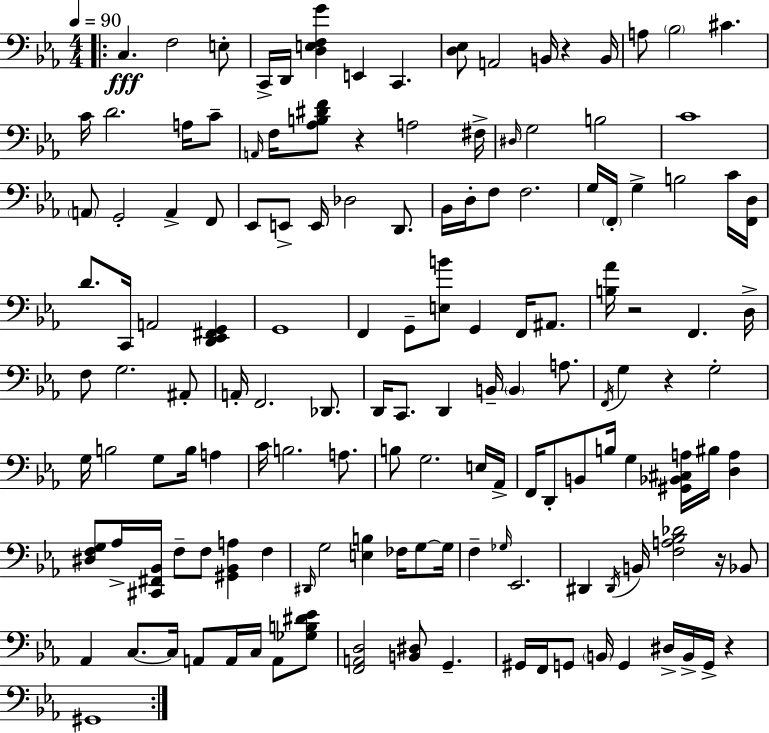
{
  \clef bass
  \numericTimeSignature
  \time 4/4
  \key c \minor
  \tempo 4 = 90
  \repeat volta 2 { \bar ".|:" c4.\fff f2 e8-. | c,16-> d,16 <d e f g'>4 e,4 c,4. | <d ees>8 a,2 b,16 r4 b,16 | a8 \parenthesize bes2 cis'4. | \break c'16 d'2. a16 c'8-- | \grace { a,16 } f16 <aes b dis' f'>8 r4 a2 fis16-> | \grace { dis16 } g2 b2 | c'1 | \break \parenthesize a,8 g,2-. a,4-> f,8 | ees,8 e,8-> e,16 des2 d,8. | bes,16 d16-. f8 f2. | g16 \parenthesize f,16-. g4-> b2 c'16 <f, d>16 | \break d'8. c,16 a,2 <d, ees, fis, g,>4 | g,1 | f,4 g,8-- <e b'>8 g,4 f,16 ais,8. | <b aes'>16 r2 f,4. d16-> | \break f8 g2. ais,8-. | a,16-. f,2. des,8. | d,16 c,8. d,4 b,16-- \parenthesize b,4 a8. | \acciaccatura { f,16 } g4 r4 g2-. | \break g16 b2 g8 b16 a4 | c'16 b2. a8. | b8 g2. e16 aes,16-> | f,16 d,8-. b,8 b16 g4 <gis, bes, cis a>16 bis16 <d a>4 | \break <dis f g>8 aes16-> <cis, fis, bes,>16 f8-- f8 <gis, bes, a>4 f4 | \grace { dis,16 } g2 <e b>4 fes16 g8~ g16 | f4-- \grace { ges16 } ees,2. | dis,4 \acciaccatura { dis,16 } b,16 <f a bes des'>2 r16 bes,8 | \break aes,4 c8.~ c16 a,8 a,16 c16 a,8 <ges b dis' ees'>8 | <f, a, d>2 <b, dis>8 g,4.-- | gis,16 f,16 g,8 \parenthesize b,16 g,4 dis16-> b,16-> g,16-> r4 | gis,1 | \break }
}